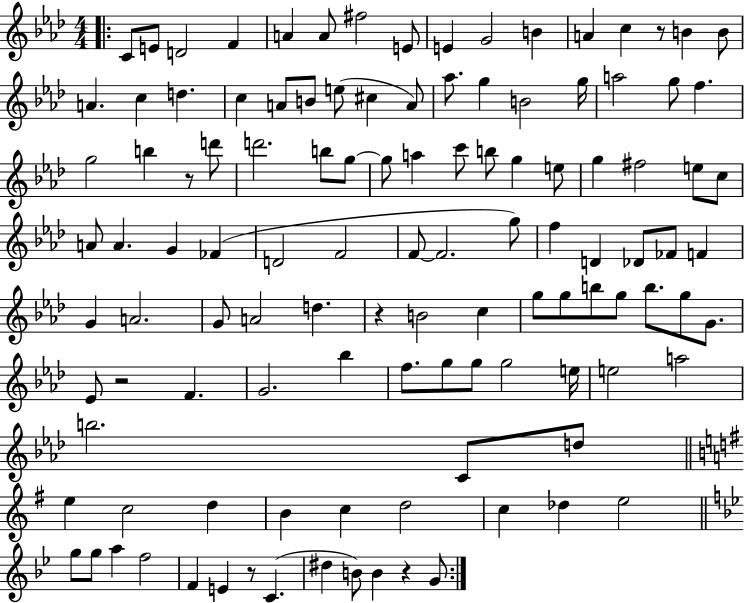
{
  \clef treble
  \numericTimeSignature
  \time 4/4
  \key aes \major
  \repeat volta 2 { \bar ".|:" c'8 e'8 d'2 f'4 | a'4 a'8 fis''2 e'8 | e'4 g'2 b'4 | a'4 c''4 r8 b'4 b'8 | \break a'4. c''4 d''4. | c''4 a'8 b'8 e''8( cis''4 a'8) | aes''8. g''4 b'2 g''16 | a''2 g''8 f''4. | \break g''2 b''4 r8 d'''8 | d'''2. b''8 g''8~ | g''8 a''4 c'''8 b''8 g''4 e''8 | g''4 fis''2 e''8 c''8 | \break a'8 a'4. g'4 fes'4( | d'2 f'2 | f'8~ f'2. g''8) | f''4 d'4 des'8 fes'8 f'4 | \break g'4 a'2. | g'8 a'2 d''4. | r4 b'2 c''4 | g''8 g''8 b''8 g''8 b''8. g''8 g'8. | \break ees'8 r2 f'4. | g'2. bes''4 | f''8. g''8 g''8 g''2 e''16 | e''2 a''2 | \break b''2. c'8 d''8 | \bar "||" \break \key e \minor e''4 c''2 d''4 | b'4 c''4 d''2 | c''4 des''4 e''2 | \bar "||" \break \key g \minor g''8 g''8 a''4 f''2 | f'4 e'4 r8 c'4.( | dis''4 b'8) b'4 r4 g'8 | }
}